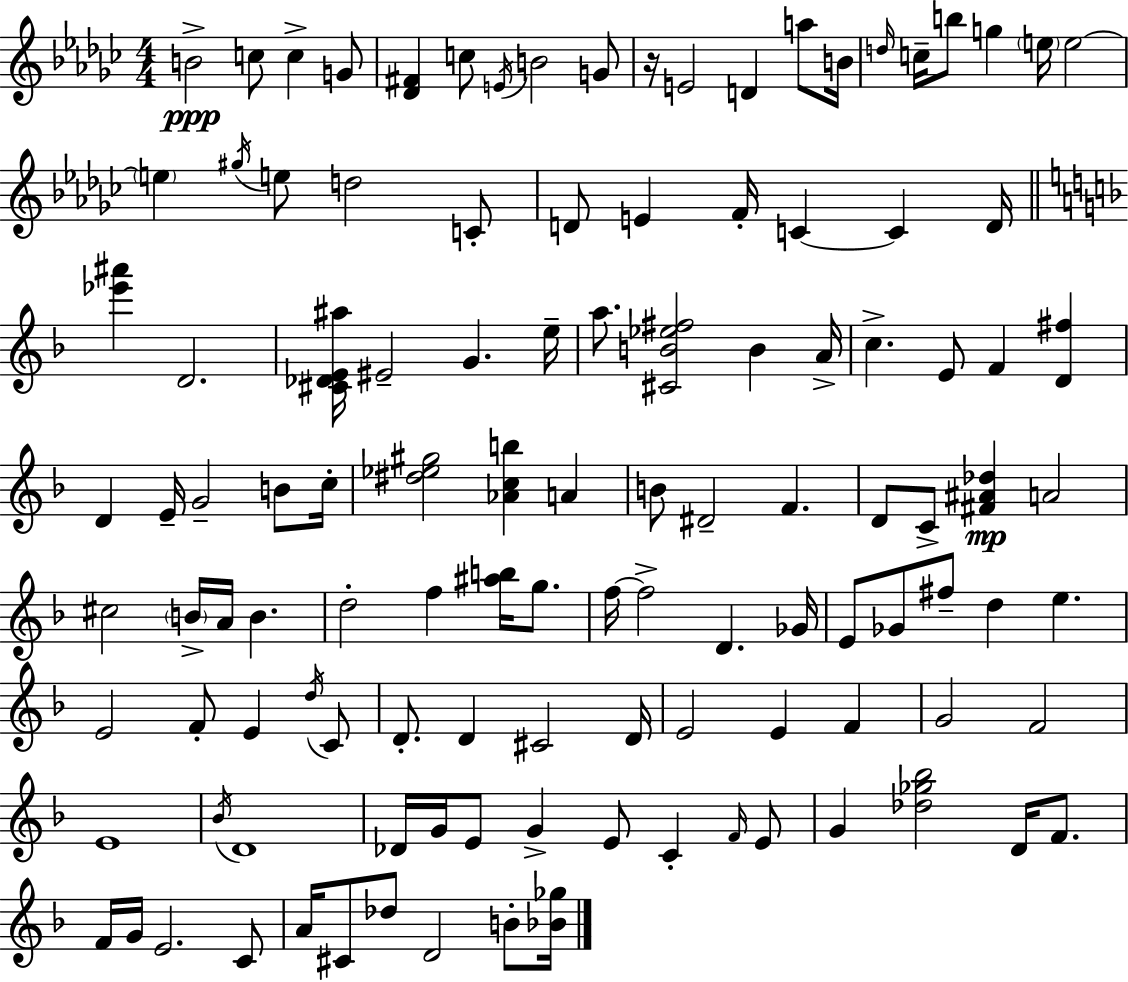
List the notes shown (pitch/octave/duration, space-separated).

B4/h C5/e C5/q G4/e [Db4,F#4]/q C5/e {E4/s} B4/h G4/e R/s E4/h D4/q A5/e B4/s {D5/s} C5/s B5/e G5/q E5/s E5/h E5/q {G#5/s} E5/e D5/h C4/e D4/e E4/q F4/s C4/q C4/q D4/s [Eb6,A#6]/q D4/h. [C#4,Db4,E4,A#5]/s E#4/h G4/q. E5/s A5/e. [C#4,B4,Eb5,F#5]/h B4/q A4/s C5/q. E4/e F4/q [D4,F#5]/q D4/q E4/s G4/h B4/e C5/s [D#5,Eb5,G#5]/h [Ab4,C5,B5]/q A4/q B4/e D#4/h F4/q. D4/e C4/e [F#4,A#4,Db5]/q A4/h C#5/h B4/s A4/s B4/q. D5/h F5/q [A#5,B5]/s G5/e. F5/s F5/h D4/q. Gb4/s E4/e Gb4/e F#5/e D5/q E5/q. E4/h F4/e E4/q {D5/s} C4/e D4/e. D4/q C#4/h D4/s E4/h E4/q F4/q G4/h F4/h E4/w {Bb4/s} D4/w Db4/s G4/s E4/e G4/q E4/e C4/q {F4/s} E4/e G4/q [Db5,Gb5,Bb5]/h D4/s F4/e. F4/s G4/s E4/h. C4/e A4/s C#4/e Db5/e D4/h B4/e [Bb4,Gb5]/s